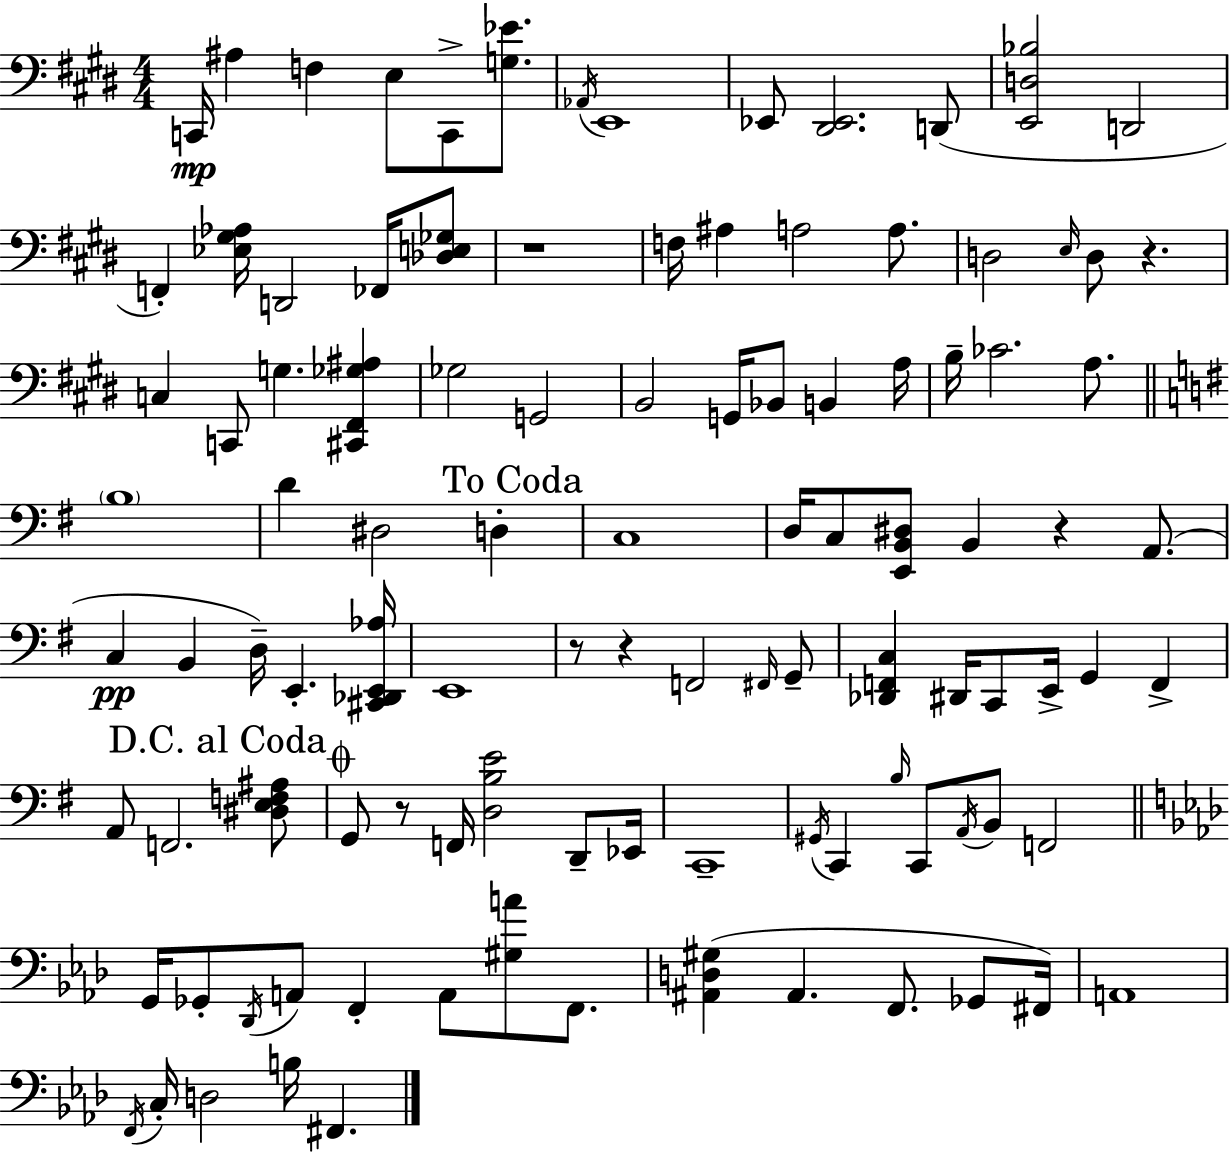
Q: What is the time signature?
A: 4/4